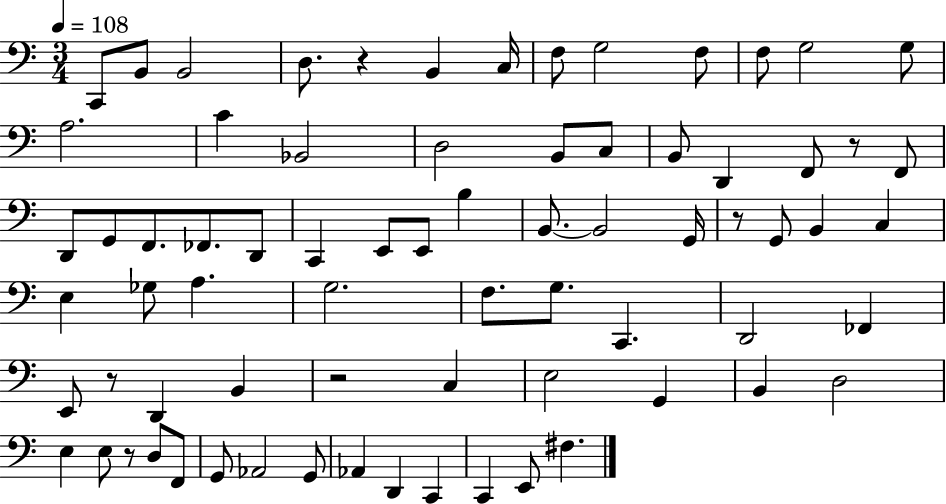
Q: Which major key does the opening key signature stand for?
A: C major